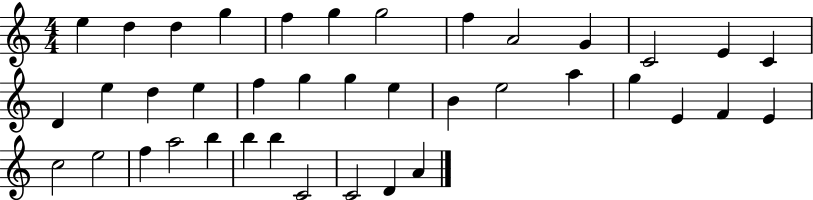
{
  \clef treble
  \numericTimeSignature
  \time 4/4
  \key c \major
  e''4 d''4 d''4 g''4 | f''4 g''4 g''2 | f''4 a'2 g'4 | c'2 e'4 c'4 | \break d'4 e''4 d''4 e''4 | f''4 g''4 g''4 e''4 | b'4 e''2 a''4 | g''4 e'4 f'4 e'4 | \break c''2 e''2 | f''4 a''2 b''4 | b''4 b''4 c'2 | c'2 d'4 a'4 | \break \bar "|."
}